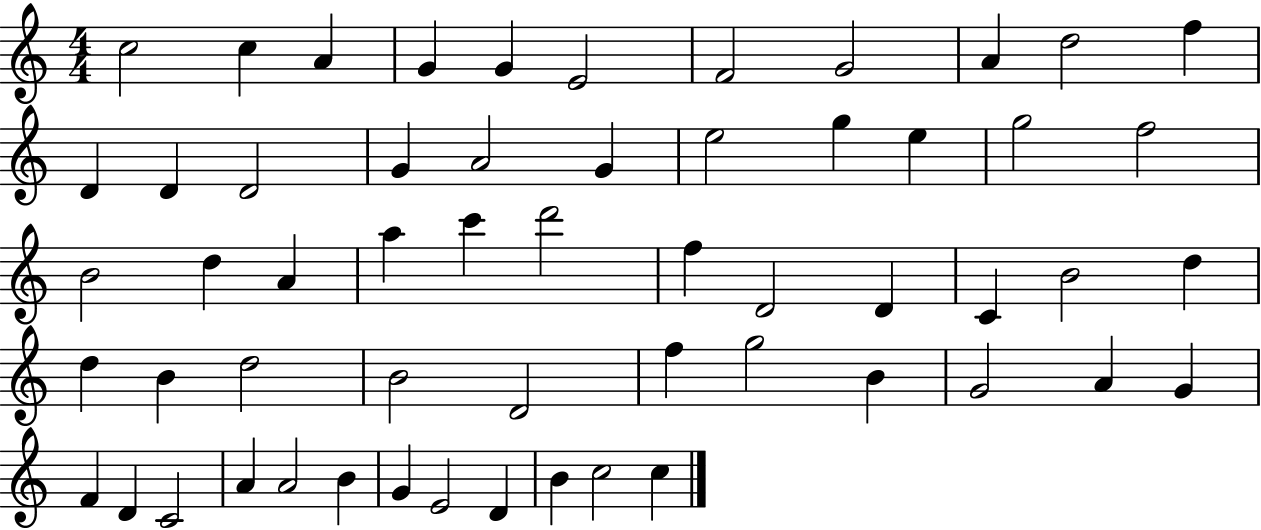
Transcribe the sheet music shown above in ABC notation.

X:1
T:
M:4/4
L:1/8
K:C
c4 c2 A2 | G2 G2 E4 | F4 G4 | A2 d4 f2 |
D2 D2 D4 | G2 A4 G2 | e4 g2 e2 | g4 f4 |
B4 d2 A2 | a2 c'2 d'4 | f2 D4 D2 | C2 B4 d2 |
d2 B2 d4 | B4 D4 | f2 g4 B2 | G4 A2 G2 |
F2 D2 C4 | A2 A4 B2 | G2 E4 D2 | B2 c4 c2 |]